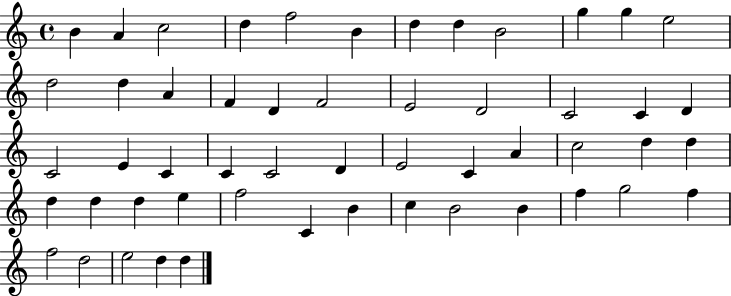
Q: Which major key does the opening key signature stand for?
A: C major